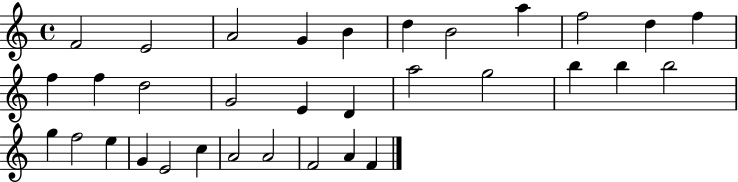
X:1
T:
M:C
L:1/8
K:C
F4 E4 | A4 G2 B2 | d2 B4 a2 | f4 d2 f2 |
f2 f2 d4 | G4 E2 D2 | a4 g4 | b2 b2 b4 |
g2 f4 e2 | G2 E4 c2 | A4 A4 | F4 A2 F2 |]